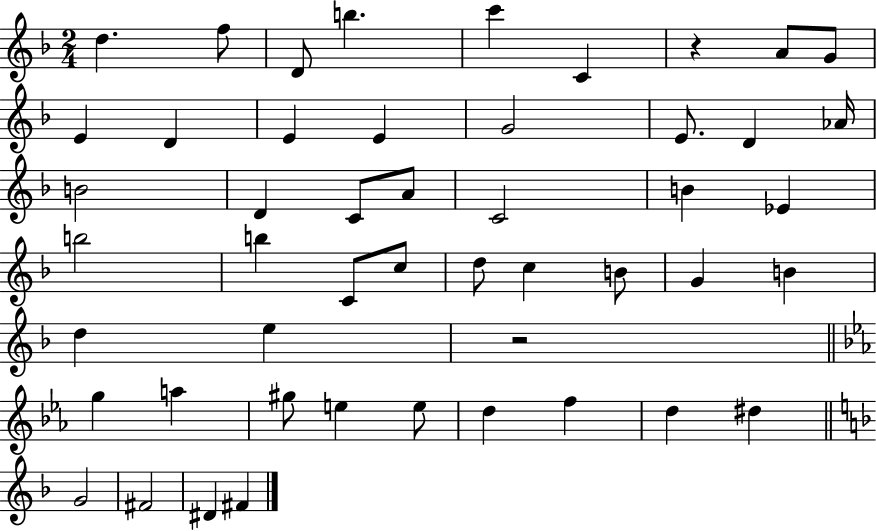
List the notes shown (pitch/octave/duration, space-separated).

D5/q. F5/e D4/e B5/q. C6/q C4/q R/q A4/e G4/e E4/q D4/q E4/q E4/q G4/h E4/e. D4/q Ab4/s B4/h D4/q C4/e A4/e C4/h B4/q Eb4/q B5/h B5/q C4/e C5/e D5/e C5/q B4/e G4/q B4/q D5/q E5/q R/h G5/q A5/q G#5/e E5/q E5/e D5/q F5/q D5/q D#5/q G4/h F#4/h D#4/q F#4/q